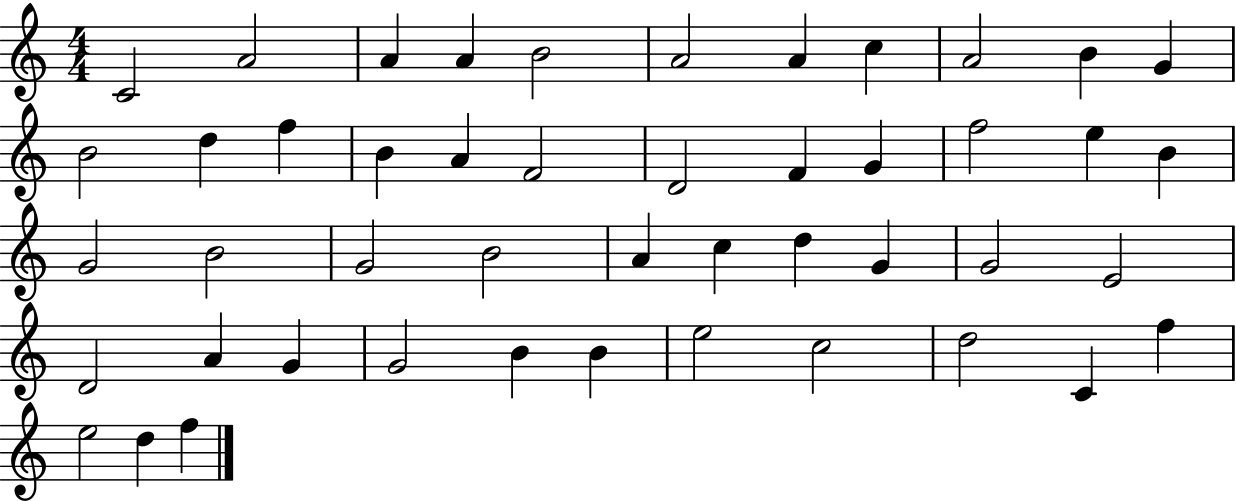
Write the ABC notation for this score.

X:1
T:
M:4/4
L:1/8
K:C
C4 A4 | A2 A2 B4 | A4 A2 c2 | A4 B2 G2 |
B4 d2 f2 | B2 A2 F4 | D4 F2 G2 | f4 e2 B2 |
G4 B4 | G4 B4 | A2 c2 d2 G2 | G4 E4 |
D4 A2 G2 | G4 B2 B2 | e4 c4 | d4 C2 f2 |
e4 d2 f2 |]